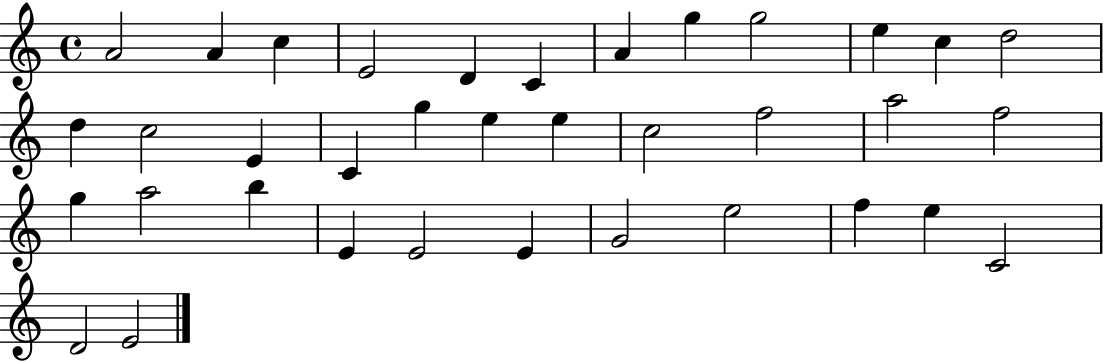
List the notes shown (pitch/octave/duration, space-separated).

A4/h A4/q C5/q E4/h D4/q C4/q A4/q G5/q G5/h E5/q C5/q D5/h D5/q C5/h E4/q C4/q G5/q E5/q E5/q C5/h F5/h A5/h F5/h G5/q A5/h B5/q E4/q E4/h E4/q G4/h E5/h F5/q E5/q C4/h D4/h E4/h